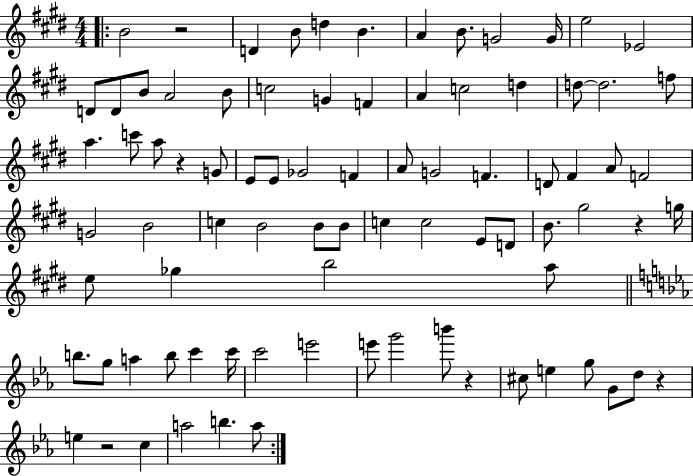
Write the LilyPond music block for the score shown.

{
  \clef treble
  \numericTimeSignature
  \time 4/4
  \key e \major
  \repeat volta 2 { \bar ".|:" b'2 r2 | d'4 b'8 d''4 b'4. | a'4 b'8. g'2 g'16 | e''2 ees'2 | \break d'8 d'8 b'8 a'2 b'8 | c''2 g'4 f'4 | a'4 c''2 d''4 | d''8~ d''2. f''8 | \break a''4. c'''8 a''8 r4 g'8 | e'8 e'8 ges'2 f'4 | a'8 g'2 f'4. | d'8 fis'4 a'8 f'2 | \break g'2 b'2 | c''4 b'2 b'8 b'8 | c''4 c''2 e'8 d'8 | b'8. gis''2 r4 g''16 | \break e''8 ges''4 b''2 a''8 | \bar "||" \break \key c \minor b''8. g''8 a''4 b''8 c'''4 c'''16 | c'''2 e'''2 | e'''8 g'''2 b'''8 r4 | cis''8 e''4 g''8 g'8 d''8 r4 | \break e''4 r2 c''4 | a''2 b''4. a''8 | }
}